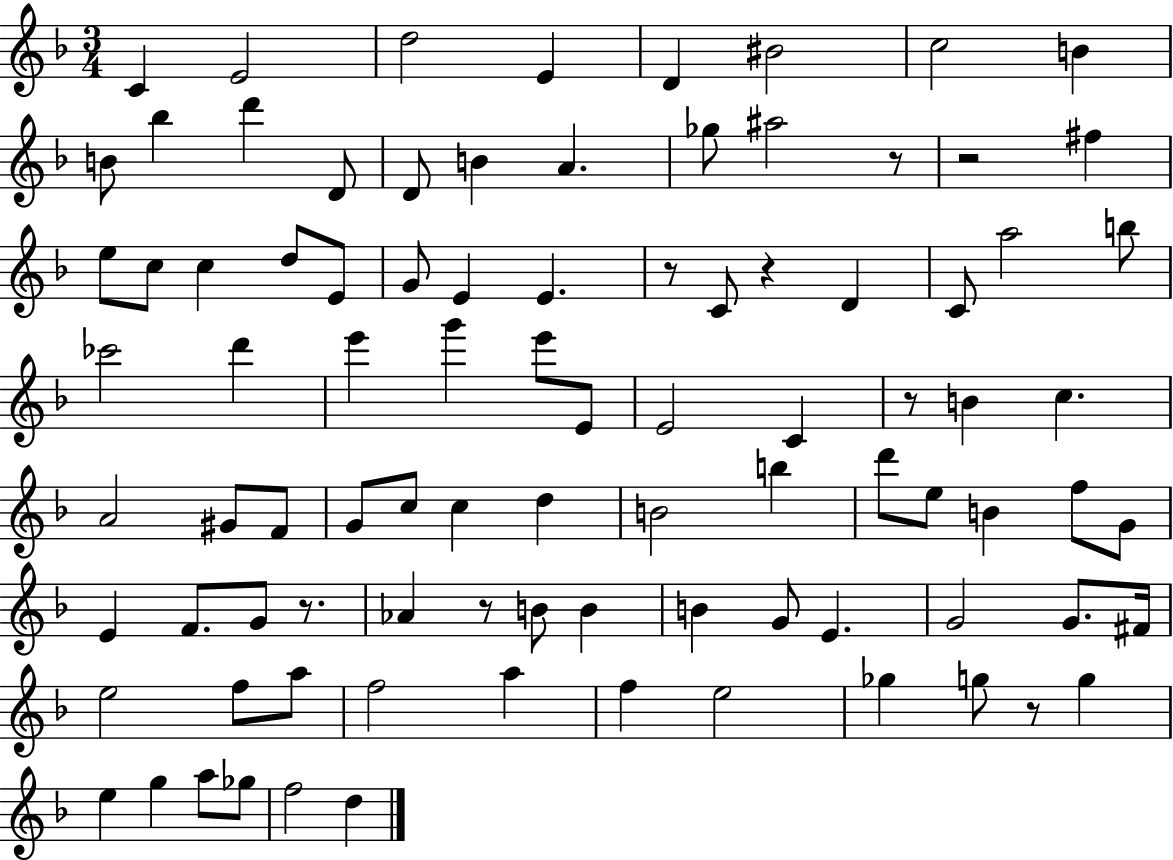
C4/q E4/h D5/h E4/q D4/q B#4/h C5/h B4/q B4/e Bb5/q D6/q D4/e D4/e B4/q A4/q. Gb5/e A#5/h R/e R/h F#5/q E5/e C5/e C5/q D5/e E4/e G4/e E4/q E4/q. R/e C4/e R/q D4/q C4/e A5/h B5/e Cb6/h D6/q E6/q G6/q E6/e E4/e E4/h C4/q R/e B4/q C5/q. A4/h G#4/e F4/e G4/e C5/e C5/q D5/q B4/h B5/q D6/e E5/e B4/q F5/e G4/e E4/q F4/e. G4/e R/e. Ab4/q R/e B4/e B4/q B4/q G4/e E4/q. G4/h G4/e. F#4/s E5/h F5/e A5/e F5/h A5/q F5/q E5/h Gb5/q G5/e R/e G5/q E5/q G5/q A5/e Gb5/e F5/h D5/q